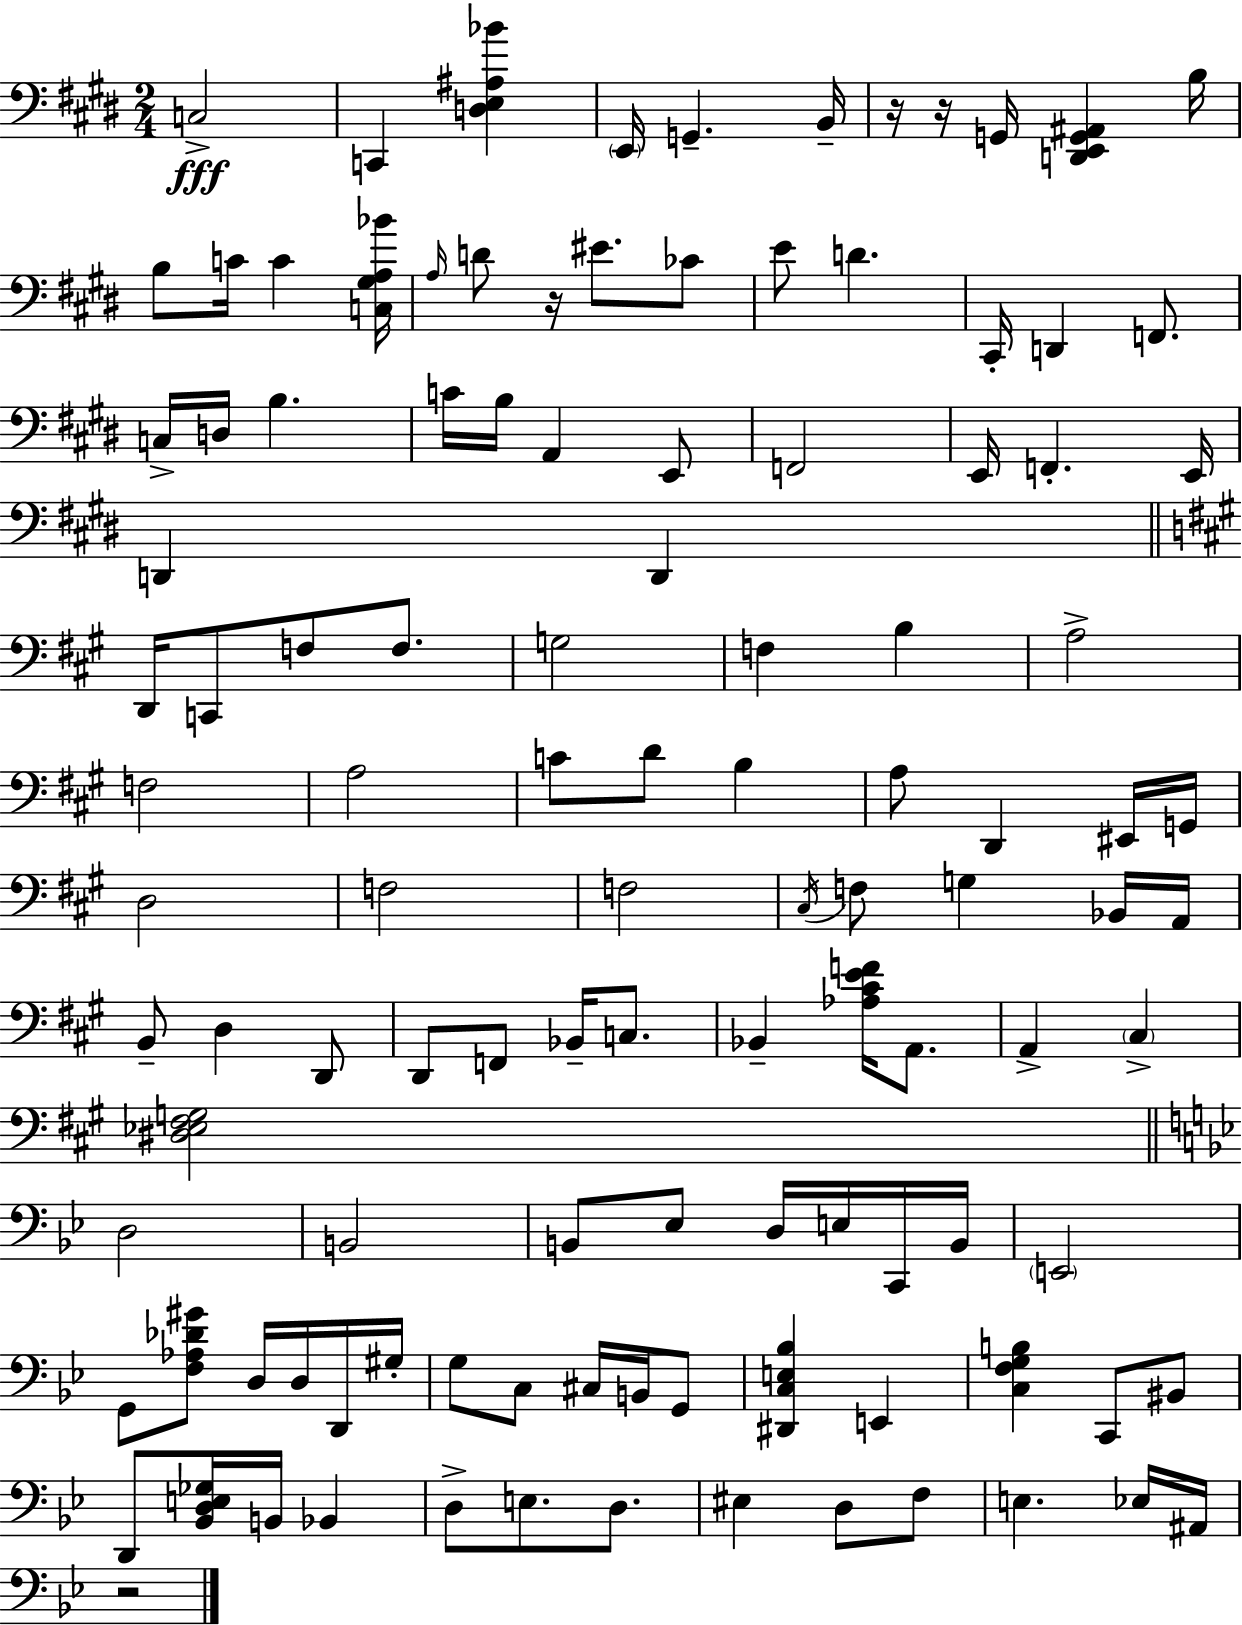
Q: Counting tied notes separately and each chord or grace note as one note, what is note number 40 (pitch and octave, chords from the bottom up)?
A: G3